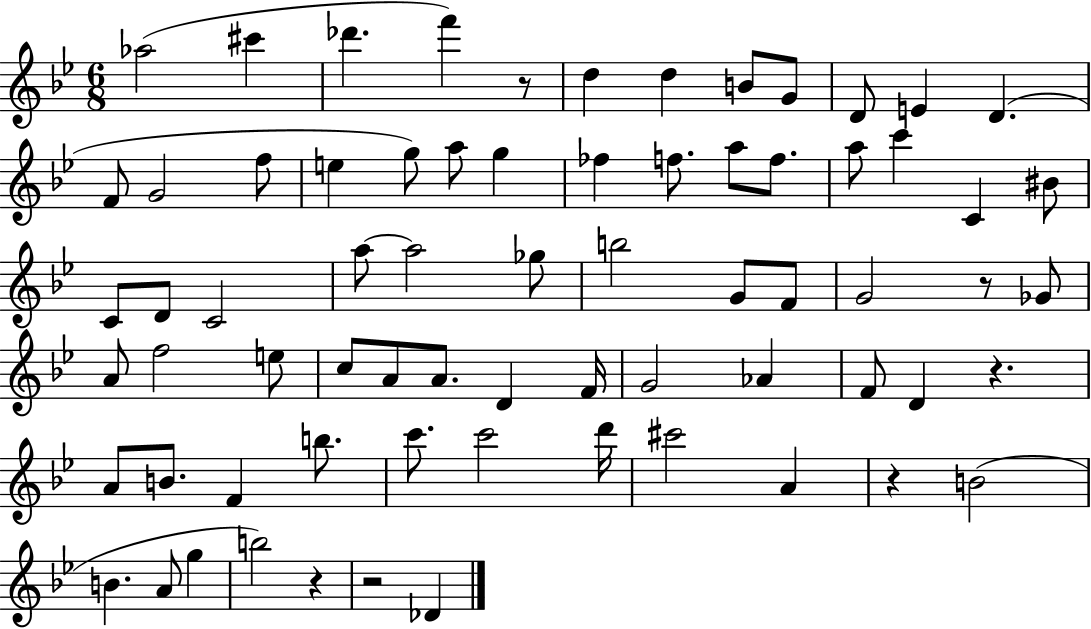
{
  \clef treble
  \numericTimeSignature
  \time 6/8
  \key bes \major
  aes''2( cis'''4 | des'''4. f'''4) r8 | d''4 d''4 b'8 g'8 | d'8 e'4 d'4.( | \break f'8 g'2 f''8 | e''4 g''8) a''8 g''4 | fes''4 f''8. a''8 f''8. | a''8 c'''4 c'4 bis'8 | \break c'8 d'8 c'2 | a''8~ a''2 ges''8 | b''2 g'8 f'8 | g'2 r8 ges'8 | \break a'8 f''2 e''8 | c''8 a'8 a'8. d'4 f'16 | g'2 aes'4 | f'8 d'4 r4. | \break a'8 b'8. f'4 b''8. | c'''8. c'''2 d'''16 | cis'''2 a'4 | r4 b'2( | \break b'4. a'8 g''4 | b''2) r4 | r2 des'4 | \bar "|."
}